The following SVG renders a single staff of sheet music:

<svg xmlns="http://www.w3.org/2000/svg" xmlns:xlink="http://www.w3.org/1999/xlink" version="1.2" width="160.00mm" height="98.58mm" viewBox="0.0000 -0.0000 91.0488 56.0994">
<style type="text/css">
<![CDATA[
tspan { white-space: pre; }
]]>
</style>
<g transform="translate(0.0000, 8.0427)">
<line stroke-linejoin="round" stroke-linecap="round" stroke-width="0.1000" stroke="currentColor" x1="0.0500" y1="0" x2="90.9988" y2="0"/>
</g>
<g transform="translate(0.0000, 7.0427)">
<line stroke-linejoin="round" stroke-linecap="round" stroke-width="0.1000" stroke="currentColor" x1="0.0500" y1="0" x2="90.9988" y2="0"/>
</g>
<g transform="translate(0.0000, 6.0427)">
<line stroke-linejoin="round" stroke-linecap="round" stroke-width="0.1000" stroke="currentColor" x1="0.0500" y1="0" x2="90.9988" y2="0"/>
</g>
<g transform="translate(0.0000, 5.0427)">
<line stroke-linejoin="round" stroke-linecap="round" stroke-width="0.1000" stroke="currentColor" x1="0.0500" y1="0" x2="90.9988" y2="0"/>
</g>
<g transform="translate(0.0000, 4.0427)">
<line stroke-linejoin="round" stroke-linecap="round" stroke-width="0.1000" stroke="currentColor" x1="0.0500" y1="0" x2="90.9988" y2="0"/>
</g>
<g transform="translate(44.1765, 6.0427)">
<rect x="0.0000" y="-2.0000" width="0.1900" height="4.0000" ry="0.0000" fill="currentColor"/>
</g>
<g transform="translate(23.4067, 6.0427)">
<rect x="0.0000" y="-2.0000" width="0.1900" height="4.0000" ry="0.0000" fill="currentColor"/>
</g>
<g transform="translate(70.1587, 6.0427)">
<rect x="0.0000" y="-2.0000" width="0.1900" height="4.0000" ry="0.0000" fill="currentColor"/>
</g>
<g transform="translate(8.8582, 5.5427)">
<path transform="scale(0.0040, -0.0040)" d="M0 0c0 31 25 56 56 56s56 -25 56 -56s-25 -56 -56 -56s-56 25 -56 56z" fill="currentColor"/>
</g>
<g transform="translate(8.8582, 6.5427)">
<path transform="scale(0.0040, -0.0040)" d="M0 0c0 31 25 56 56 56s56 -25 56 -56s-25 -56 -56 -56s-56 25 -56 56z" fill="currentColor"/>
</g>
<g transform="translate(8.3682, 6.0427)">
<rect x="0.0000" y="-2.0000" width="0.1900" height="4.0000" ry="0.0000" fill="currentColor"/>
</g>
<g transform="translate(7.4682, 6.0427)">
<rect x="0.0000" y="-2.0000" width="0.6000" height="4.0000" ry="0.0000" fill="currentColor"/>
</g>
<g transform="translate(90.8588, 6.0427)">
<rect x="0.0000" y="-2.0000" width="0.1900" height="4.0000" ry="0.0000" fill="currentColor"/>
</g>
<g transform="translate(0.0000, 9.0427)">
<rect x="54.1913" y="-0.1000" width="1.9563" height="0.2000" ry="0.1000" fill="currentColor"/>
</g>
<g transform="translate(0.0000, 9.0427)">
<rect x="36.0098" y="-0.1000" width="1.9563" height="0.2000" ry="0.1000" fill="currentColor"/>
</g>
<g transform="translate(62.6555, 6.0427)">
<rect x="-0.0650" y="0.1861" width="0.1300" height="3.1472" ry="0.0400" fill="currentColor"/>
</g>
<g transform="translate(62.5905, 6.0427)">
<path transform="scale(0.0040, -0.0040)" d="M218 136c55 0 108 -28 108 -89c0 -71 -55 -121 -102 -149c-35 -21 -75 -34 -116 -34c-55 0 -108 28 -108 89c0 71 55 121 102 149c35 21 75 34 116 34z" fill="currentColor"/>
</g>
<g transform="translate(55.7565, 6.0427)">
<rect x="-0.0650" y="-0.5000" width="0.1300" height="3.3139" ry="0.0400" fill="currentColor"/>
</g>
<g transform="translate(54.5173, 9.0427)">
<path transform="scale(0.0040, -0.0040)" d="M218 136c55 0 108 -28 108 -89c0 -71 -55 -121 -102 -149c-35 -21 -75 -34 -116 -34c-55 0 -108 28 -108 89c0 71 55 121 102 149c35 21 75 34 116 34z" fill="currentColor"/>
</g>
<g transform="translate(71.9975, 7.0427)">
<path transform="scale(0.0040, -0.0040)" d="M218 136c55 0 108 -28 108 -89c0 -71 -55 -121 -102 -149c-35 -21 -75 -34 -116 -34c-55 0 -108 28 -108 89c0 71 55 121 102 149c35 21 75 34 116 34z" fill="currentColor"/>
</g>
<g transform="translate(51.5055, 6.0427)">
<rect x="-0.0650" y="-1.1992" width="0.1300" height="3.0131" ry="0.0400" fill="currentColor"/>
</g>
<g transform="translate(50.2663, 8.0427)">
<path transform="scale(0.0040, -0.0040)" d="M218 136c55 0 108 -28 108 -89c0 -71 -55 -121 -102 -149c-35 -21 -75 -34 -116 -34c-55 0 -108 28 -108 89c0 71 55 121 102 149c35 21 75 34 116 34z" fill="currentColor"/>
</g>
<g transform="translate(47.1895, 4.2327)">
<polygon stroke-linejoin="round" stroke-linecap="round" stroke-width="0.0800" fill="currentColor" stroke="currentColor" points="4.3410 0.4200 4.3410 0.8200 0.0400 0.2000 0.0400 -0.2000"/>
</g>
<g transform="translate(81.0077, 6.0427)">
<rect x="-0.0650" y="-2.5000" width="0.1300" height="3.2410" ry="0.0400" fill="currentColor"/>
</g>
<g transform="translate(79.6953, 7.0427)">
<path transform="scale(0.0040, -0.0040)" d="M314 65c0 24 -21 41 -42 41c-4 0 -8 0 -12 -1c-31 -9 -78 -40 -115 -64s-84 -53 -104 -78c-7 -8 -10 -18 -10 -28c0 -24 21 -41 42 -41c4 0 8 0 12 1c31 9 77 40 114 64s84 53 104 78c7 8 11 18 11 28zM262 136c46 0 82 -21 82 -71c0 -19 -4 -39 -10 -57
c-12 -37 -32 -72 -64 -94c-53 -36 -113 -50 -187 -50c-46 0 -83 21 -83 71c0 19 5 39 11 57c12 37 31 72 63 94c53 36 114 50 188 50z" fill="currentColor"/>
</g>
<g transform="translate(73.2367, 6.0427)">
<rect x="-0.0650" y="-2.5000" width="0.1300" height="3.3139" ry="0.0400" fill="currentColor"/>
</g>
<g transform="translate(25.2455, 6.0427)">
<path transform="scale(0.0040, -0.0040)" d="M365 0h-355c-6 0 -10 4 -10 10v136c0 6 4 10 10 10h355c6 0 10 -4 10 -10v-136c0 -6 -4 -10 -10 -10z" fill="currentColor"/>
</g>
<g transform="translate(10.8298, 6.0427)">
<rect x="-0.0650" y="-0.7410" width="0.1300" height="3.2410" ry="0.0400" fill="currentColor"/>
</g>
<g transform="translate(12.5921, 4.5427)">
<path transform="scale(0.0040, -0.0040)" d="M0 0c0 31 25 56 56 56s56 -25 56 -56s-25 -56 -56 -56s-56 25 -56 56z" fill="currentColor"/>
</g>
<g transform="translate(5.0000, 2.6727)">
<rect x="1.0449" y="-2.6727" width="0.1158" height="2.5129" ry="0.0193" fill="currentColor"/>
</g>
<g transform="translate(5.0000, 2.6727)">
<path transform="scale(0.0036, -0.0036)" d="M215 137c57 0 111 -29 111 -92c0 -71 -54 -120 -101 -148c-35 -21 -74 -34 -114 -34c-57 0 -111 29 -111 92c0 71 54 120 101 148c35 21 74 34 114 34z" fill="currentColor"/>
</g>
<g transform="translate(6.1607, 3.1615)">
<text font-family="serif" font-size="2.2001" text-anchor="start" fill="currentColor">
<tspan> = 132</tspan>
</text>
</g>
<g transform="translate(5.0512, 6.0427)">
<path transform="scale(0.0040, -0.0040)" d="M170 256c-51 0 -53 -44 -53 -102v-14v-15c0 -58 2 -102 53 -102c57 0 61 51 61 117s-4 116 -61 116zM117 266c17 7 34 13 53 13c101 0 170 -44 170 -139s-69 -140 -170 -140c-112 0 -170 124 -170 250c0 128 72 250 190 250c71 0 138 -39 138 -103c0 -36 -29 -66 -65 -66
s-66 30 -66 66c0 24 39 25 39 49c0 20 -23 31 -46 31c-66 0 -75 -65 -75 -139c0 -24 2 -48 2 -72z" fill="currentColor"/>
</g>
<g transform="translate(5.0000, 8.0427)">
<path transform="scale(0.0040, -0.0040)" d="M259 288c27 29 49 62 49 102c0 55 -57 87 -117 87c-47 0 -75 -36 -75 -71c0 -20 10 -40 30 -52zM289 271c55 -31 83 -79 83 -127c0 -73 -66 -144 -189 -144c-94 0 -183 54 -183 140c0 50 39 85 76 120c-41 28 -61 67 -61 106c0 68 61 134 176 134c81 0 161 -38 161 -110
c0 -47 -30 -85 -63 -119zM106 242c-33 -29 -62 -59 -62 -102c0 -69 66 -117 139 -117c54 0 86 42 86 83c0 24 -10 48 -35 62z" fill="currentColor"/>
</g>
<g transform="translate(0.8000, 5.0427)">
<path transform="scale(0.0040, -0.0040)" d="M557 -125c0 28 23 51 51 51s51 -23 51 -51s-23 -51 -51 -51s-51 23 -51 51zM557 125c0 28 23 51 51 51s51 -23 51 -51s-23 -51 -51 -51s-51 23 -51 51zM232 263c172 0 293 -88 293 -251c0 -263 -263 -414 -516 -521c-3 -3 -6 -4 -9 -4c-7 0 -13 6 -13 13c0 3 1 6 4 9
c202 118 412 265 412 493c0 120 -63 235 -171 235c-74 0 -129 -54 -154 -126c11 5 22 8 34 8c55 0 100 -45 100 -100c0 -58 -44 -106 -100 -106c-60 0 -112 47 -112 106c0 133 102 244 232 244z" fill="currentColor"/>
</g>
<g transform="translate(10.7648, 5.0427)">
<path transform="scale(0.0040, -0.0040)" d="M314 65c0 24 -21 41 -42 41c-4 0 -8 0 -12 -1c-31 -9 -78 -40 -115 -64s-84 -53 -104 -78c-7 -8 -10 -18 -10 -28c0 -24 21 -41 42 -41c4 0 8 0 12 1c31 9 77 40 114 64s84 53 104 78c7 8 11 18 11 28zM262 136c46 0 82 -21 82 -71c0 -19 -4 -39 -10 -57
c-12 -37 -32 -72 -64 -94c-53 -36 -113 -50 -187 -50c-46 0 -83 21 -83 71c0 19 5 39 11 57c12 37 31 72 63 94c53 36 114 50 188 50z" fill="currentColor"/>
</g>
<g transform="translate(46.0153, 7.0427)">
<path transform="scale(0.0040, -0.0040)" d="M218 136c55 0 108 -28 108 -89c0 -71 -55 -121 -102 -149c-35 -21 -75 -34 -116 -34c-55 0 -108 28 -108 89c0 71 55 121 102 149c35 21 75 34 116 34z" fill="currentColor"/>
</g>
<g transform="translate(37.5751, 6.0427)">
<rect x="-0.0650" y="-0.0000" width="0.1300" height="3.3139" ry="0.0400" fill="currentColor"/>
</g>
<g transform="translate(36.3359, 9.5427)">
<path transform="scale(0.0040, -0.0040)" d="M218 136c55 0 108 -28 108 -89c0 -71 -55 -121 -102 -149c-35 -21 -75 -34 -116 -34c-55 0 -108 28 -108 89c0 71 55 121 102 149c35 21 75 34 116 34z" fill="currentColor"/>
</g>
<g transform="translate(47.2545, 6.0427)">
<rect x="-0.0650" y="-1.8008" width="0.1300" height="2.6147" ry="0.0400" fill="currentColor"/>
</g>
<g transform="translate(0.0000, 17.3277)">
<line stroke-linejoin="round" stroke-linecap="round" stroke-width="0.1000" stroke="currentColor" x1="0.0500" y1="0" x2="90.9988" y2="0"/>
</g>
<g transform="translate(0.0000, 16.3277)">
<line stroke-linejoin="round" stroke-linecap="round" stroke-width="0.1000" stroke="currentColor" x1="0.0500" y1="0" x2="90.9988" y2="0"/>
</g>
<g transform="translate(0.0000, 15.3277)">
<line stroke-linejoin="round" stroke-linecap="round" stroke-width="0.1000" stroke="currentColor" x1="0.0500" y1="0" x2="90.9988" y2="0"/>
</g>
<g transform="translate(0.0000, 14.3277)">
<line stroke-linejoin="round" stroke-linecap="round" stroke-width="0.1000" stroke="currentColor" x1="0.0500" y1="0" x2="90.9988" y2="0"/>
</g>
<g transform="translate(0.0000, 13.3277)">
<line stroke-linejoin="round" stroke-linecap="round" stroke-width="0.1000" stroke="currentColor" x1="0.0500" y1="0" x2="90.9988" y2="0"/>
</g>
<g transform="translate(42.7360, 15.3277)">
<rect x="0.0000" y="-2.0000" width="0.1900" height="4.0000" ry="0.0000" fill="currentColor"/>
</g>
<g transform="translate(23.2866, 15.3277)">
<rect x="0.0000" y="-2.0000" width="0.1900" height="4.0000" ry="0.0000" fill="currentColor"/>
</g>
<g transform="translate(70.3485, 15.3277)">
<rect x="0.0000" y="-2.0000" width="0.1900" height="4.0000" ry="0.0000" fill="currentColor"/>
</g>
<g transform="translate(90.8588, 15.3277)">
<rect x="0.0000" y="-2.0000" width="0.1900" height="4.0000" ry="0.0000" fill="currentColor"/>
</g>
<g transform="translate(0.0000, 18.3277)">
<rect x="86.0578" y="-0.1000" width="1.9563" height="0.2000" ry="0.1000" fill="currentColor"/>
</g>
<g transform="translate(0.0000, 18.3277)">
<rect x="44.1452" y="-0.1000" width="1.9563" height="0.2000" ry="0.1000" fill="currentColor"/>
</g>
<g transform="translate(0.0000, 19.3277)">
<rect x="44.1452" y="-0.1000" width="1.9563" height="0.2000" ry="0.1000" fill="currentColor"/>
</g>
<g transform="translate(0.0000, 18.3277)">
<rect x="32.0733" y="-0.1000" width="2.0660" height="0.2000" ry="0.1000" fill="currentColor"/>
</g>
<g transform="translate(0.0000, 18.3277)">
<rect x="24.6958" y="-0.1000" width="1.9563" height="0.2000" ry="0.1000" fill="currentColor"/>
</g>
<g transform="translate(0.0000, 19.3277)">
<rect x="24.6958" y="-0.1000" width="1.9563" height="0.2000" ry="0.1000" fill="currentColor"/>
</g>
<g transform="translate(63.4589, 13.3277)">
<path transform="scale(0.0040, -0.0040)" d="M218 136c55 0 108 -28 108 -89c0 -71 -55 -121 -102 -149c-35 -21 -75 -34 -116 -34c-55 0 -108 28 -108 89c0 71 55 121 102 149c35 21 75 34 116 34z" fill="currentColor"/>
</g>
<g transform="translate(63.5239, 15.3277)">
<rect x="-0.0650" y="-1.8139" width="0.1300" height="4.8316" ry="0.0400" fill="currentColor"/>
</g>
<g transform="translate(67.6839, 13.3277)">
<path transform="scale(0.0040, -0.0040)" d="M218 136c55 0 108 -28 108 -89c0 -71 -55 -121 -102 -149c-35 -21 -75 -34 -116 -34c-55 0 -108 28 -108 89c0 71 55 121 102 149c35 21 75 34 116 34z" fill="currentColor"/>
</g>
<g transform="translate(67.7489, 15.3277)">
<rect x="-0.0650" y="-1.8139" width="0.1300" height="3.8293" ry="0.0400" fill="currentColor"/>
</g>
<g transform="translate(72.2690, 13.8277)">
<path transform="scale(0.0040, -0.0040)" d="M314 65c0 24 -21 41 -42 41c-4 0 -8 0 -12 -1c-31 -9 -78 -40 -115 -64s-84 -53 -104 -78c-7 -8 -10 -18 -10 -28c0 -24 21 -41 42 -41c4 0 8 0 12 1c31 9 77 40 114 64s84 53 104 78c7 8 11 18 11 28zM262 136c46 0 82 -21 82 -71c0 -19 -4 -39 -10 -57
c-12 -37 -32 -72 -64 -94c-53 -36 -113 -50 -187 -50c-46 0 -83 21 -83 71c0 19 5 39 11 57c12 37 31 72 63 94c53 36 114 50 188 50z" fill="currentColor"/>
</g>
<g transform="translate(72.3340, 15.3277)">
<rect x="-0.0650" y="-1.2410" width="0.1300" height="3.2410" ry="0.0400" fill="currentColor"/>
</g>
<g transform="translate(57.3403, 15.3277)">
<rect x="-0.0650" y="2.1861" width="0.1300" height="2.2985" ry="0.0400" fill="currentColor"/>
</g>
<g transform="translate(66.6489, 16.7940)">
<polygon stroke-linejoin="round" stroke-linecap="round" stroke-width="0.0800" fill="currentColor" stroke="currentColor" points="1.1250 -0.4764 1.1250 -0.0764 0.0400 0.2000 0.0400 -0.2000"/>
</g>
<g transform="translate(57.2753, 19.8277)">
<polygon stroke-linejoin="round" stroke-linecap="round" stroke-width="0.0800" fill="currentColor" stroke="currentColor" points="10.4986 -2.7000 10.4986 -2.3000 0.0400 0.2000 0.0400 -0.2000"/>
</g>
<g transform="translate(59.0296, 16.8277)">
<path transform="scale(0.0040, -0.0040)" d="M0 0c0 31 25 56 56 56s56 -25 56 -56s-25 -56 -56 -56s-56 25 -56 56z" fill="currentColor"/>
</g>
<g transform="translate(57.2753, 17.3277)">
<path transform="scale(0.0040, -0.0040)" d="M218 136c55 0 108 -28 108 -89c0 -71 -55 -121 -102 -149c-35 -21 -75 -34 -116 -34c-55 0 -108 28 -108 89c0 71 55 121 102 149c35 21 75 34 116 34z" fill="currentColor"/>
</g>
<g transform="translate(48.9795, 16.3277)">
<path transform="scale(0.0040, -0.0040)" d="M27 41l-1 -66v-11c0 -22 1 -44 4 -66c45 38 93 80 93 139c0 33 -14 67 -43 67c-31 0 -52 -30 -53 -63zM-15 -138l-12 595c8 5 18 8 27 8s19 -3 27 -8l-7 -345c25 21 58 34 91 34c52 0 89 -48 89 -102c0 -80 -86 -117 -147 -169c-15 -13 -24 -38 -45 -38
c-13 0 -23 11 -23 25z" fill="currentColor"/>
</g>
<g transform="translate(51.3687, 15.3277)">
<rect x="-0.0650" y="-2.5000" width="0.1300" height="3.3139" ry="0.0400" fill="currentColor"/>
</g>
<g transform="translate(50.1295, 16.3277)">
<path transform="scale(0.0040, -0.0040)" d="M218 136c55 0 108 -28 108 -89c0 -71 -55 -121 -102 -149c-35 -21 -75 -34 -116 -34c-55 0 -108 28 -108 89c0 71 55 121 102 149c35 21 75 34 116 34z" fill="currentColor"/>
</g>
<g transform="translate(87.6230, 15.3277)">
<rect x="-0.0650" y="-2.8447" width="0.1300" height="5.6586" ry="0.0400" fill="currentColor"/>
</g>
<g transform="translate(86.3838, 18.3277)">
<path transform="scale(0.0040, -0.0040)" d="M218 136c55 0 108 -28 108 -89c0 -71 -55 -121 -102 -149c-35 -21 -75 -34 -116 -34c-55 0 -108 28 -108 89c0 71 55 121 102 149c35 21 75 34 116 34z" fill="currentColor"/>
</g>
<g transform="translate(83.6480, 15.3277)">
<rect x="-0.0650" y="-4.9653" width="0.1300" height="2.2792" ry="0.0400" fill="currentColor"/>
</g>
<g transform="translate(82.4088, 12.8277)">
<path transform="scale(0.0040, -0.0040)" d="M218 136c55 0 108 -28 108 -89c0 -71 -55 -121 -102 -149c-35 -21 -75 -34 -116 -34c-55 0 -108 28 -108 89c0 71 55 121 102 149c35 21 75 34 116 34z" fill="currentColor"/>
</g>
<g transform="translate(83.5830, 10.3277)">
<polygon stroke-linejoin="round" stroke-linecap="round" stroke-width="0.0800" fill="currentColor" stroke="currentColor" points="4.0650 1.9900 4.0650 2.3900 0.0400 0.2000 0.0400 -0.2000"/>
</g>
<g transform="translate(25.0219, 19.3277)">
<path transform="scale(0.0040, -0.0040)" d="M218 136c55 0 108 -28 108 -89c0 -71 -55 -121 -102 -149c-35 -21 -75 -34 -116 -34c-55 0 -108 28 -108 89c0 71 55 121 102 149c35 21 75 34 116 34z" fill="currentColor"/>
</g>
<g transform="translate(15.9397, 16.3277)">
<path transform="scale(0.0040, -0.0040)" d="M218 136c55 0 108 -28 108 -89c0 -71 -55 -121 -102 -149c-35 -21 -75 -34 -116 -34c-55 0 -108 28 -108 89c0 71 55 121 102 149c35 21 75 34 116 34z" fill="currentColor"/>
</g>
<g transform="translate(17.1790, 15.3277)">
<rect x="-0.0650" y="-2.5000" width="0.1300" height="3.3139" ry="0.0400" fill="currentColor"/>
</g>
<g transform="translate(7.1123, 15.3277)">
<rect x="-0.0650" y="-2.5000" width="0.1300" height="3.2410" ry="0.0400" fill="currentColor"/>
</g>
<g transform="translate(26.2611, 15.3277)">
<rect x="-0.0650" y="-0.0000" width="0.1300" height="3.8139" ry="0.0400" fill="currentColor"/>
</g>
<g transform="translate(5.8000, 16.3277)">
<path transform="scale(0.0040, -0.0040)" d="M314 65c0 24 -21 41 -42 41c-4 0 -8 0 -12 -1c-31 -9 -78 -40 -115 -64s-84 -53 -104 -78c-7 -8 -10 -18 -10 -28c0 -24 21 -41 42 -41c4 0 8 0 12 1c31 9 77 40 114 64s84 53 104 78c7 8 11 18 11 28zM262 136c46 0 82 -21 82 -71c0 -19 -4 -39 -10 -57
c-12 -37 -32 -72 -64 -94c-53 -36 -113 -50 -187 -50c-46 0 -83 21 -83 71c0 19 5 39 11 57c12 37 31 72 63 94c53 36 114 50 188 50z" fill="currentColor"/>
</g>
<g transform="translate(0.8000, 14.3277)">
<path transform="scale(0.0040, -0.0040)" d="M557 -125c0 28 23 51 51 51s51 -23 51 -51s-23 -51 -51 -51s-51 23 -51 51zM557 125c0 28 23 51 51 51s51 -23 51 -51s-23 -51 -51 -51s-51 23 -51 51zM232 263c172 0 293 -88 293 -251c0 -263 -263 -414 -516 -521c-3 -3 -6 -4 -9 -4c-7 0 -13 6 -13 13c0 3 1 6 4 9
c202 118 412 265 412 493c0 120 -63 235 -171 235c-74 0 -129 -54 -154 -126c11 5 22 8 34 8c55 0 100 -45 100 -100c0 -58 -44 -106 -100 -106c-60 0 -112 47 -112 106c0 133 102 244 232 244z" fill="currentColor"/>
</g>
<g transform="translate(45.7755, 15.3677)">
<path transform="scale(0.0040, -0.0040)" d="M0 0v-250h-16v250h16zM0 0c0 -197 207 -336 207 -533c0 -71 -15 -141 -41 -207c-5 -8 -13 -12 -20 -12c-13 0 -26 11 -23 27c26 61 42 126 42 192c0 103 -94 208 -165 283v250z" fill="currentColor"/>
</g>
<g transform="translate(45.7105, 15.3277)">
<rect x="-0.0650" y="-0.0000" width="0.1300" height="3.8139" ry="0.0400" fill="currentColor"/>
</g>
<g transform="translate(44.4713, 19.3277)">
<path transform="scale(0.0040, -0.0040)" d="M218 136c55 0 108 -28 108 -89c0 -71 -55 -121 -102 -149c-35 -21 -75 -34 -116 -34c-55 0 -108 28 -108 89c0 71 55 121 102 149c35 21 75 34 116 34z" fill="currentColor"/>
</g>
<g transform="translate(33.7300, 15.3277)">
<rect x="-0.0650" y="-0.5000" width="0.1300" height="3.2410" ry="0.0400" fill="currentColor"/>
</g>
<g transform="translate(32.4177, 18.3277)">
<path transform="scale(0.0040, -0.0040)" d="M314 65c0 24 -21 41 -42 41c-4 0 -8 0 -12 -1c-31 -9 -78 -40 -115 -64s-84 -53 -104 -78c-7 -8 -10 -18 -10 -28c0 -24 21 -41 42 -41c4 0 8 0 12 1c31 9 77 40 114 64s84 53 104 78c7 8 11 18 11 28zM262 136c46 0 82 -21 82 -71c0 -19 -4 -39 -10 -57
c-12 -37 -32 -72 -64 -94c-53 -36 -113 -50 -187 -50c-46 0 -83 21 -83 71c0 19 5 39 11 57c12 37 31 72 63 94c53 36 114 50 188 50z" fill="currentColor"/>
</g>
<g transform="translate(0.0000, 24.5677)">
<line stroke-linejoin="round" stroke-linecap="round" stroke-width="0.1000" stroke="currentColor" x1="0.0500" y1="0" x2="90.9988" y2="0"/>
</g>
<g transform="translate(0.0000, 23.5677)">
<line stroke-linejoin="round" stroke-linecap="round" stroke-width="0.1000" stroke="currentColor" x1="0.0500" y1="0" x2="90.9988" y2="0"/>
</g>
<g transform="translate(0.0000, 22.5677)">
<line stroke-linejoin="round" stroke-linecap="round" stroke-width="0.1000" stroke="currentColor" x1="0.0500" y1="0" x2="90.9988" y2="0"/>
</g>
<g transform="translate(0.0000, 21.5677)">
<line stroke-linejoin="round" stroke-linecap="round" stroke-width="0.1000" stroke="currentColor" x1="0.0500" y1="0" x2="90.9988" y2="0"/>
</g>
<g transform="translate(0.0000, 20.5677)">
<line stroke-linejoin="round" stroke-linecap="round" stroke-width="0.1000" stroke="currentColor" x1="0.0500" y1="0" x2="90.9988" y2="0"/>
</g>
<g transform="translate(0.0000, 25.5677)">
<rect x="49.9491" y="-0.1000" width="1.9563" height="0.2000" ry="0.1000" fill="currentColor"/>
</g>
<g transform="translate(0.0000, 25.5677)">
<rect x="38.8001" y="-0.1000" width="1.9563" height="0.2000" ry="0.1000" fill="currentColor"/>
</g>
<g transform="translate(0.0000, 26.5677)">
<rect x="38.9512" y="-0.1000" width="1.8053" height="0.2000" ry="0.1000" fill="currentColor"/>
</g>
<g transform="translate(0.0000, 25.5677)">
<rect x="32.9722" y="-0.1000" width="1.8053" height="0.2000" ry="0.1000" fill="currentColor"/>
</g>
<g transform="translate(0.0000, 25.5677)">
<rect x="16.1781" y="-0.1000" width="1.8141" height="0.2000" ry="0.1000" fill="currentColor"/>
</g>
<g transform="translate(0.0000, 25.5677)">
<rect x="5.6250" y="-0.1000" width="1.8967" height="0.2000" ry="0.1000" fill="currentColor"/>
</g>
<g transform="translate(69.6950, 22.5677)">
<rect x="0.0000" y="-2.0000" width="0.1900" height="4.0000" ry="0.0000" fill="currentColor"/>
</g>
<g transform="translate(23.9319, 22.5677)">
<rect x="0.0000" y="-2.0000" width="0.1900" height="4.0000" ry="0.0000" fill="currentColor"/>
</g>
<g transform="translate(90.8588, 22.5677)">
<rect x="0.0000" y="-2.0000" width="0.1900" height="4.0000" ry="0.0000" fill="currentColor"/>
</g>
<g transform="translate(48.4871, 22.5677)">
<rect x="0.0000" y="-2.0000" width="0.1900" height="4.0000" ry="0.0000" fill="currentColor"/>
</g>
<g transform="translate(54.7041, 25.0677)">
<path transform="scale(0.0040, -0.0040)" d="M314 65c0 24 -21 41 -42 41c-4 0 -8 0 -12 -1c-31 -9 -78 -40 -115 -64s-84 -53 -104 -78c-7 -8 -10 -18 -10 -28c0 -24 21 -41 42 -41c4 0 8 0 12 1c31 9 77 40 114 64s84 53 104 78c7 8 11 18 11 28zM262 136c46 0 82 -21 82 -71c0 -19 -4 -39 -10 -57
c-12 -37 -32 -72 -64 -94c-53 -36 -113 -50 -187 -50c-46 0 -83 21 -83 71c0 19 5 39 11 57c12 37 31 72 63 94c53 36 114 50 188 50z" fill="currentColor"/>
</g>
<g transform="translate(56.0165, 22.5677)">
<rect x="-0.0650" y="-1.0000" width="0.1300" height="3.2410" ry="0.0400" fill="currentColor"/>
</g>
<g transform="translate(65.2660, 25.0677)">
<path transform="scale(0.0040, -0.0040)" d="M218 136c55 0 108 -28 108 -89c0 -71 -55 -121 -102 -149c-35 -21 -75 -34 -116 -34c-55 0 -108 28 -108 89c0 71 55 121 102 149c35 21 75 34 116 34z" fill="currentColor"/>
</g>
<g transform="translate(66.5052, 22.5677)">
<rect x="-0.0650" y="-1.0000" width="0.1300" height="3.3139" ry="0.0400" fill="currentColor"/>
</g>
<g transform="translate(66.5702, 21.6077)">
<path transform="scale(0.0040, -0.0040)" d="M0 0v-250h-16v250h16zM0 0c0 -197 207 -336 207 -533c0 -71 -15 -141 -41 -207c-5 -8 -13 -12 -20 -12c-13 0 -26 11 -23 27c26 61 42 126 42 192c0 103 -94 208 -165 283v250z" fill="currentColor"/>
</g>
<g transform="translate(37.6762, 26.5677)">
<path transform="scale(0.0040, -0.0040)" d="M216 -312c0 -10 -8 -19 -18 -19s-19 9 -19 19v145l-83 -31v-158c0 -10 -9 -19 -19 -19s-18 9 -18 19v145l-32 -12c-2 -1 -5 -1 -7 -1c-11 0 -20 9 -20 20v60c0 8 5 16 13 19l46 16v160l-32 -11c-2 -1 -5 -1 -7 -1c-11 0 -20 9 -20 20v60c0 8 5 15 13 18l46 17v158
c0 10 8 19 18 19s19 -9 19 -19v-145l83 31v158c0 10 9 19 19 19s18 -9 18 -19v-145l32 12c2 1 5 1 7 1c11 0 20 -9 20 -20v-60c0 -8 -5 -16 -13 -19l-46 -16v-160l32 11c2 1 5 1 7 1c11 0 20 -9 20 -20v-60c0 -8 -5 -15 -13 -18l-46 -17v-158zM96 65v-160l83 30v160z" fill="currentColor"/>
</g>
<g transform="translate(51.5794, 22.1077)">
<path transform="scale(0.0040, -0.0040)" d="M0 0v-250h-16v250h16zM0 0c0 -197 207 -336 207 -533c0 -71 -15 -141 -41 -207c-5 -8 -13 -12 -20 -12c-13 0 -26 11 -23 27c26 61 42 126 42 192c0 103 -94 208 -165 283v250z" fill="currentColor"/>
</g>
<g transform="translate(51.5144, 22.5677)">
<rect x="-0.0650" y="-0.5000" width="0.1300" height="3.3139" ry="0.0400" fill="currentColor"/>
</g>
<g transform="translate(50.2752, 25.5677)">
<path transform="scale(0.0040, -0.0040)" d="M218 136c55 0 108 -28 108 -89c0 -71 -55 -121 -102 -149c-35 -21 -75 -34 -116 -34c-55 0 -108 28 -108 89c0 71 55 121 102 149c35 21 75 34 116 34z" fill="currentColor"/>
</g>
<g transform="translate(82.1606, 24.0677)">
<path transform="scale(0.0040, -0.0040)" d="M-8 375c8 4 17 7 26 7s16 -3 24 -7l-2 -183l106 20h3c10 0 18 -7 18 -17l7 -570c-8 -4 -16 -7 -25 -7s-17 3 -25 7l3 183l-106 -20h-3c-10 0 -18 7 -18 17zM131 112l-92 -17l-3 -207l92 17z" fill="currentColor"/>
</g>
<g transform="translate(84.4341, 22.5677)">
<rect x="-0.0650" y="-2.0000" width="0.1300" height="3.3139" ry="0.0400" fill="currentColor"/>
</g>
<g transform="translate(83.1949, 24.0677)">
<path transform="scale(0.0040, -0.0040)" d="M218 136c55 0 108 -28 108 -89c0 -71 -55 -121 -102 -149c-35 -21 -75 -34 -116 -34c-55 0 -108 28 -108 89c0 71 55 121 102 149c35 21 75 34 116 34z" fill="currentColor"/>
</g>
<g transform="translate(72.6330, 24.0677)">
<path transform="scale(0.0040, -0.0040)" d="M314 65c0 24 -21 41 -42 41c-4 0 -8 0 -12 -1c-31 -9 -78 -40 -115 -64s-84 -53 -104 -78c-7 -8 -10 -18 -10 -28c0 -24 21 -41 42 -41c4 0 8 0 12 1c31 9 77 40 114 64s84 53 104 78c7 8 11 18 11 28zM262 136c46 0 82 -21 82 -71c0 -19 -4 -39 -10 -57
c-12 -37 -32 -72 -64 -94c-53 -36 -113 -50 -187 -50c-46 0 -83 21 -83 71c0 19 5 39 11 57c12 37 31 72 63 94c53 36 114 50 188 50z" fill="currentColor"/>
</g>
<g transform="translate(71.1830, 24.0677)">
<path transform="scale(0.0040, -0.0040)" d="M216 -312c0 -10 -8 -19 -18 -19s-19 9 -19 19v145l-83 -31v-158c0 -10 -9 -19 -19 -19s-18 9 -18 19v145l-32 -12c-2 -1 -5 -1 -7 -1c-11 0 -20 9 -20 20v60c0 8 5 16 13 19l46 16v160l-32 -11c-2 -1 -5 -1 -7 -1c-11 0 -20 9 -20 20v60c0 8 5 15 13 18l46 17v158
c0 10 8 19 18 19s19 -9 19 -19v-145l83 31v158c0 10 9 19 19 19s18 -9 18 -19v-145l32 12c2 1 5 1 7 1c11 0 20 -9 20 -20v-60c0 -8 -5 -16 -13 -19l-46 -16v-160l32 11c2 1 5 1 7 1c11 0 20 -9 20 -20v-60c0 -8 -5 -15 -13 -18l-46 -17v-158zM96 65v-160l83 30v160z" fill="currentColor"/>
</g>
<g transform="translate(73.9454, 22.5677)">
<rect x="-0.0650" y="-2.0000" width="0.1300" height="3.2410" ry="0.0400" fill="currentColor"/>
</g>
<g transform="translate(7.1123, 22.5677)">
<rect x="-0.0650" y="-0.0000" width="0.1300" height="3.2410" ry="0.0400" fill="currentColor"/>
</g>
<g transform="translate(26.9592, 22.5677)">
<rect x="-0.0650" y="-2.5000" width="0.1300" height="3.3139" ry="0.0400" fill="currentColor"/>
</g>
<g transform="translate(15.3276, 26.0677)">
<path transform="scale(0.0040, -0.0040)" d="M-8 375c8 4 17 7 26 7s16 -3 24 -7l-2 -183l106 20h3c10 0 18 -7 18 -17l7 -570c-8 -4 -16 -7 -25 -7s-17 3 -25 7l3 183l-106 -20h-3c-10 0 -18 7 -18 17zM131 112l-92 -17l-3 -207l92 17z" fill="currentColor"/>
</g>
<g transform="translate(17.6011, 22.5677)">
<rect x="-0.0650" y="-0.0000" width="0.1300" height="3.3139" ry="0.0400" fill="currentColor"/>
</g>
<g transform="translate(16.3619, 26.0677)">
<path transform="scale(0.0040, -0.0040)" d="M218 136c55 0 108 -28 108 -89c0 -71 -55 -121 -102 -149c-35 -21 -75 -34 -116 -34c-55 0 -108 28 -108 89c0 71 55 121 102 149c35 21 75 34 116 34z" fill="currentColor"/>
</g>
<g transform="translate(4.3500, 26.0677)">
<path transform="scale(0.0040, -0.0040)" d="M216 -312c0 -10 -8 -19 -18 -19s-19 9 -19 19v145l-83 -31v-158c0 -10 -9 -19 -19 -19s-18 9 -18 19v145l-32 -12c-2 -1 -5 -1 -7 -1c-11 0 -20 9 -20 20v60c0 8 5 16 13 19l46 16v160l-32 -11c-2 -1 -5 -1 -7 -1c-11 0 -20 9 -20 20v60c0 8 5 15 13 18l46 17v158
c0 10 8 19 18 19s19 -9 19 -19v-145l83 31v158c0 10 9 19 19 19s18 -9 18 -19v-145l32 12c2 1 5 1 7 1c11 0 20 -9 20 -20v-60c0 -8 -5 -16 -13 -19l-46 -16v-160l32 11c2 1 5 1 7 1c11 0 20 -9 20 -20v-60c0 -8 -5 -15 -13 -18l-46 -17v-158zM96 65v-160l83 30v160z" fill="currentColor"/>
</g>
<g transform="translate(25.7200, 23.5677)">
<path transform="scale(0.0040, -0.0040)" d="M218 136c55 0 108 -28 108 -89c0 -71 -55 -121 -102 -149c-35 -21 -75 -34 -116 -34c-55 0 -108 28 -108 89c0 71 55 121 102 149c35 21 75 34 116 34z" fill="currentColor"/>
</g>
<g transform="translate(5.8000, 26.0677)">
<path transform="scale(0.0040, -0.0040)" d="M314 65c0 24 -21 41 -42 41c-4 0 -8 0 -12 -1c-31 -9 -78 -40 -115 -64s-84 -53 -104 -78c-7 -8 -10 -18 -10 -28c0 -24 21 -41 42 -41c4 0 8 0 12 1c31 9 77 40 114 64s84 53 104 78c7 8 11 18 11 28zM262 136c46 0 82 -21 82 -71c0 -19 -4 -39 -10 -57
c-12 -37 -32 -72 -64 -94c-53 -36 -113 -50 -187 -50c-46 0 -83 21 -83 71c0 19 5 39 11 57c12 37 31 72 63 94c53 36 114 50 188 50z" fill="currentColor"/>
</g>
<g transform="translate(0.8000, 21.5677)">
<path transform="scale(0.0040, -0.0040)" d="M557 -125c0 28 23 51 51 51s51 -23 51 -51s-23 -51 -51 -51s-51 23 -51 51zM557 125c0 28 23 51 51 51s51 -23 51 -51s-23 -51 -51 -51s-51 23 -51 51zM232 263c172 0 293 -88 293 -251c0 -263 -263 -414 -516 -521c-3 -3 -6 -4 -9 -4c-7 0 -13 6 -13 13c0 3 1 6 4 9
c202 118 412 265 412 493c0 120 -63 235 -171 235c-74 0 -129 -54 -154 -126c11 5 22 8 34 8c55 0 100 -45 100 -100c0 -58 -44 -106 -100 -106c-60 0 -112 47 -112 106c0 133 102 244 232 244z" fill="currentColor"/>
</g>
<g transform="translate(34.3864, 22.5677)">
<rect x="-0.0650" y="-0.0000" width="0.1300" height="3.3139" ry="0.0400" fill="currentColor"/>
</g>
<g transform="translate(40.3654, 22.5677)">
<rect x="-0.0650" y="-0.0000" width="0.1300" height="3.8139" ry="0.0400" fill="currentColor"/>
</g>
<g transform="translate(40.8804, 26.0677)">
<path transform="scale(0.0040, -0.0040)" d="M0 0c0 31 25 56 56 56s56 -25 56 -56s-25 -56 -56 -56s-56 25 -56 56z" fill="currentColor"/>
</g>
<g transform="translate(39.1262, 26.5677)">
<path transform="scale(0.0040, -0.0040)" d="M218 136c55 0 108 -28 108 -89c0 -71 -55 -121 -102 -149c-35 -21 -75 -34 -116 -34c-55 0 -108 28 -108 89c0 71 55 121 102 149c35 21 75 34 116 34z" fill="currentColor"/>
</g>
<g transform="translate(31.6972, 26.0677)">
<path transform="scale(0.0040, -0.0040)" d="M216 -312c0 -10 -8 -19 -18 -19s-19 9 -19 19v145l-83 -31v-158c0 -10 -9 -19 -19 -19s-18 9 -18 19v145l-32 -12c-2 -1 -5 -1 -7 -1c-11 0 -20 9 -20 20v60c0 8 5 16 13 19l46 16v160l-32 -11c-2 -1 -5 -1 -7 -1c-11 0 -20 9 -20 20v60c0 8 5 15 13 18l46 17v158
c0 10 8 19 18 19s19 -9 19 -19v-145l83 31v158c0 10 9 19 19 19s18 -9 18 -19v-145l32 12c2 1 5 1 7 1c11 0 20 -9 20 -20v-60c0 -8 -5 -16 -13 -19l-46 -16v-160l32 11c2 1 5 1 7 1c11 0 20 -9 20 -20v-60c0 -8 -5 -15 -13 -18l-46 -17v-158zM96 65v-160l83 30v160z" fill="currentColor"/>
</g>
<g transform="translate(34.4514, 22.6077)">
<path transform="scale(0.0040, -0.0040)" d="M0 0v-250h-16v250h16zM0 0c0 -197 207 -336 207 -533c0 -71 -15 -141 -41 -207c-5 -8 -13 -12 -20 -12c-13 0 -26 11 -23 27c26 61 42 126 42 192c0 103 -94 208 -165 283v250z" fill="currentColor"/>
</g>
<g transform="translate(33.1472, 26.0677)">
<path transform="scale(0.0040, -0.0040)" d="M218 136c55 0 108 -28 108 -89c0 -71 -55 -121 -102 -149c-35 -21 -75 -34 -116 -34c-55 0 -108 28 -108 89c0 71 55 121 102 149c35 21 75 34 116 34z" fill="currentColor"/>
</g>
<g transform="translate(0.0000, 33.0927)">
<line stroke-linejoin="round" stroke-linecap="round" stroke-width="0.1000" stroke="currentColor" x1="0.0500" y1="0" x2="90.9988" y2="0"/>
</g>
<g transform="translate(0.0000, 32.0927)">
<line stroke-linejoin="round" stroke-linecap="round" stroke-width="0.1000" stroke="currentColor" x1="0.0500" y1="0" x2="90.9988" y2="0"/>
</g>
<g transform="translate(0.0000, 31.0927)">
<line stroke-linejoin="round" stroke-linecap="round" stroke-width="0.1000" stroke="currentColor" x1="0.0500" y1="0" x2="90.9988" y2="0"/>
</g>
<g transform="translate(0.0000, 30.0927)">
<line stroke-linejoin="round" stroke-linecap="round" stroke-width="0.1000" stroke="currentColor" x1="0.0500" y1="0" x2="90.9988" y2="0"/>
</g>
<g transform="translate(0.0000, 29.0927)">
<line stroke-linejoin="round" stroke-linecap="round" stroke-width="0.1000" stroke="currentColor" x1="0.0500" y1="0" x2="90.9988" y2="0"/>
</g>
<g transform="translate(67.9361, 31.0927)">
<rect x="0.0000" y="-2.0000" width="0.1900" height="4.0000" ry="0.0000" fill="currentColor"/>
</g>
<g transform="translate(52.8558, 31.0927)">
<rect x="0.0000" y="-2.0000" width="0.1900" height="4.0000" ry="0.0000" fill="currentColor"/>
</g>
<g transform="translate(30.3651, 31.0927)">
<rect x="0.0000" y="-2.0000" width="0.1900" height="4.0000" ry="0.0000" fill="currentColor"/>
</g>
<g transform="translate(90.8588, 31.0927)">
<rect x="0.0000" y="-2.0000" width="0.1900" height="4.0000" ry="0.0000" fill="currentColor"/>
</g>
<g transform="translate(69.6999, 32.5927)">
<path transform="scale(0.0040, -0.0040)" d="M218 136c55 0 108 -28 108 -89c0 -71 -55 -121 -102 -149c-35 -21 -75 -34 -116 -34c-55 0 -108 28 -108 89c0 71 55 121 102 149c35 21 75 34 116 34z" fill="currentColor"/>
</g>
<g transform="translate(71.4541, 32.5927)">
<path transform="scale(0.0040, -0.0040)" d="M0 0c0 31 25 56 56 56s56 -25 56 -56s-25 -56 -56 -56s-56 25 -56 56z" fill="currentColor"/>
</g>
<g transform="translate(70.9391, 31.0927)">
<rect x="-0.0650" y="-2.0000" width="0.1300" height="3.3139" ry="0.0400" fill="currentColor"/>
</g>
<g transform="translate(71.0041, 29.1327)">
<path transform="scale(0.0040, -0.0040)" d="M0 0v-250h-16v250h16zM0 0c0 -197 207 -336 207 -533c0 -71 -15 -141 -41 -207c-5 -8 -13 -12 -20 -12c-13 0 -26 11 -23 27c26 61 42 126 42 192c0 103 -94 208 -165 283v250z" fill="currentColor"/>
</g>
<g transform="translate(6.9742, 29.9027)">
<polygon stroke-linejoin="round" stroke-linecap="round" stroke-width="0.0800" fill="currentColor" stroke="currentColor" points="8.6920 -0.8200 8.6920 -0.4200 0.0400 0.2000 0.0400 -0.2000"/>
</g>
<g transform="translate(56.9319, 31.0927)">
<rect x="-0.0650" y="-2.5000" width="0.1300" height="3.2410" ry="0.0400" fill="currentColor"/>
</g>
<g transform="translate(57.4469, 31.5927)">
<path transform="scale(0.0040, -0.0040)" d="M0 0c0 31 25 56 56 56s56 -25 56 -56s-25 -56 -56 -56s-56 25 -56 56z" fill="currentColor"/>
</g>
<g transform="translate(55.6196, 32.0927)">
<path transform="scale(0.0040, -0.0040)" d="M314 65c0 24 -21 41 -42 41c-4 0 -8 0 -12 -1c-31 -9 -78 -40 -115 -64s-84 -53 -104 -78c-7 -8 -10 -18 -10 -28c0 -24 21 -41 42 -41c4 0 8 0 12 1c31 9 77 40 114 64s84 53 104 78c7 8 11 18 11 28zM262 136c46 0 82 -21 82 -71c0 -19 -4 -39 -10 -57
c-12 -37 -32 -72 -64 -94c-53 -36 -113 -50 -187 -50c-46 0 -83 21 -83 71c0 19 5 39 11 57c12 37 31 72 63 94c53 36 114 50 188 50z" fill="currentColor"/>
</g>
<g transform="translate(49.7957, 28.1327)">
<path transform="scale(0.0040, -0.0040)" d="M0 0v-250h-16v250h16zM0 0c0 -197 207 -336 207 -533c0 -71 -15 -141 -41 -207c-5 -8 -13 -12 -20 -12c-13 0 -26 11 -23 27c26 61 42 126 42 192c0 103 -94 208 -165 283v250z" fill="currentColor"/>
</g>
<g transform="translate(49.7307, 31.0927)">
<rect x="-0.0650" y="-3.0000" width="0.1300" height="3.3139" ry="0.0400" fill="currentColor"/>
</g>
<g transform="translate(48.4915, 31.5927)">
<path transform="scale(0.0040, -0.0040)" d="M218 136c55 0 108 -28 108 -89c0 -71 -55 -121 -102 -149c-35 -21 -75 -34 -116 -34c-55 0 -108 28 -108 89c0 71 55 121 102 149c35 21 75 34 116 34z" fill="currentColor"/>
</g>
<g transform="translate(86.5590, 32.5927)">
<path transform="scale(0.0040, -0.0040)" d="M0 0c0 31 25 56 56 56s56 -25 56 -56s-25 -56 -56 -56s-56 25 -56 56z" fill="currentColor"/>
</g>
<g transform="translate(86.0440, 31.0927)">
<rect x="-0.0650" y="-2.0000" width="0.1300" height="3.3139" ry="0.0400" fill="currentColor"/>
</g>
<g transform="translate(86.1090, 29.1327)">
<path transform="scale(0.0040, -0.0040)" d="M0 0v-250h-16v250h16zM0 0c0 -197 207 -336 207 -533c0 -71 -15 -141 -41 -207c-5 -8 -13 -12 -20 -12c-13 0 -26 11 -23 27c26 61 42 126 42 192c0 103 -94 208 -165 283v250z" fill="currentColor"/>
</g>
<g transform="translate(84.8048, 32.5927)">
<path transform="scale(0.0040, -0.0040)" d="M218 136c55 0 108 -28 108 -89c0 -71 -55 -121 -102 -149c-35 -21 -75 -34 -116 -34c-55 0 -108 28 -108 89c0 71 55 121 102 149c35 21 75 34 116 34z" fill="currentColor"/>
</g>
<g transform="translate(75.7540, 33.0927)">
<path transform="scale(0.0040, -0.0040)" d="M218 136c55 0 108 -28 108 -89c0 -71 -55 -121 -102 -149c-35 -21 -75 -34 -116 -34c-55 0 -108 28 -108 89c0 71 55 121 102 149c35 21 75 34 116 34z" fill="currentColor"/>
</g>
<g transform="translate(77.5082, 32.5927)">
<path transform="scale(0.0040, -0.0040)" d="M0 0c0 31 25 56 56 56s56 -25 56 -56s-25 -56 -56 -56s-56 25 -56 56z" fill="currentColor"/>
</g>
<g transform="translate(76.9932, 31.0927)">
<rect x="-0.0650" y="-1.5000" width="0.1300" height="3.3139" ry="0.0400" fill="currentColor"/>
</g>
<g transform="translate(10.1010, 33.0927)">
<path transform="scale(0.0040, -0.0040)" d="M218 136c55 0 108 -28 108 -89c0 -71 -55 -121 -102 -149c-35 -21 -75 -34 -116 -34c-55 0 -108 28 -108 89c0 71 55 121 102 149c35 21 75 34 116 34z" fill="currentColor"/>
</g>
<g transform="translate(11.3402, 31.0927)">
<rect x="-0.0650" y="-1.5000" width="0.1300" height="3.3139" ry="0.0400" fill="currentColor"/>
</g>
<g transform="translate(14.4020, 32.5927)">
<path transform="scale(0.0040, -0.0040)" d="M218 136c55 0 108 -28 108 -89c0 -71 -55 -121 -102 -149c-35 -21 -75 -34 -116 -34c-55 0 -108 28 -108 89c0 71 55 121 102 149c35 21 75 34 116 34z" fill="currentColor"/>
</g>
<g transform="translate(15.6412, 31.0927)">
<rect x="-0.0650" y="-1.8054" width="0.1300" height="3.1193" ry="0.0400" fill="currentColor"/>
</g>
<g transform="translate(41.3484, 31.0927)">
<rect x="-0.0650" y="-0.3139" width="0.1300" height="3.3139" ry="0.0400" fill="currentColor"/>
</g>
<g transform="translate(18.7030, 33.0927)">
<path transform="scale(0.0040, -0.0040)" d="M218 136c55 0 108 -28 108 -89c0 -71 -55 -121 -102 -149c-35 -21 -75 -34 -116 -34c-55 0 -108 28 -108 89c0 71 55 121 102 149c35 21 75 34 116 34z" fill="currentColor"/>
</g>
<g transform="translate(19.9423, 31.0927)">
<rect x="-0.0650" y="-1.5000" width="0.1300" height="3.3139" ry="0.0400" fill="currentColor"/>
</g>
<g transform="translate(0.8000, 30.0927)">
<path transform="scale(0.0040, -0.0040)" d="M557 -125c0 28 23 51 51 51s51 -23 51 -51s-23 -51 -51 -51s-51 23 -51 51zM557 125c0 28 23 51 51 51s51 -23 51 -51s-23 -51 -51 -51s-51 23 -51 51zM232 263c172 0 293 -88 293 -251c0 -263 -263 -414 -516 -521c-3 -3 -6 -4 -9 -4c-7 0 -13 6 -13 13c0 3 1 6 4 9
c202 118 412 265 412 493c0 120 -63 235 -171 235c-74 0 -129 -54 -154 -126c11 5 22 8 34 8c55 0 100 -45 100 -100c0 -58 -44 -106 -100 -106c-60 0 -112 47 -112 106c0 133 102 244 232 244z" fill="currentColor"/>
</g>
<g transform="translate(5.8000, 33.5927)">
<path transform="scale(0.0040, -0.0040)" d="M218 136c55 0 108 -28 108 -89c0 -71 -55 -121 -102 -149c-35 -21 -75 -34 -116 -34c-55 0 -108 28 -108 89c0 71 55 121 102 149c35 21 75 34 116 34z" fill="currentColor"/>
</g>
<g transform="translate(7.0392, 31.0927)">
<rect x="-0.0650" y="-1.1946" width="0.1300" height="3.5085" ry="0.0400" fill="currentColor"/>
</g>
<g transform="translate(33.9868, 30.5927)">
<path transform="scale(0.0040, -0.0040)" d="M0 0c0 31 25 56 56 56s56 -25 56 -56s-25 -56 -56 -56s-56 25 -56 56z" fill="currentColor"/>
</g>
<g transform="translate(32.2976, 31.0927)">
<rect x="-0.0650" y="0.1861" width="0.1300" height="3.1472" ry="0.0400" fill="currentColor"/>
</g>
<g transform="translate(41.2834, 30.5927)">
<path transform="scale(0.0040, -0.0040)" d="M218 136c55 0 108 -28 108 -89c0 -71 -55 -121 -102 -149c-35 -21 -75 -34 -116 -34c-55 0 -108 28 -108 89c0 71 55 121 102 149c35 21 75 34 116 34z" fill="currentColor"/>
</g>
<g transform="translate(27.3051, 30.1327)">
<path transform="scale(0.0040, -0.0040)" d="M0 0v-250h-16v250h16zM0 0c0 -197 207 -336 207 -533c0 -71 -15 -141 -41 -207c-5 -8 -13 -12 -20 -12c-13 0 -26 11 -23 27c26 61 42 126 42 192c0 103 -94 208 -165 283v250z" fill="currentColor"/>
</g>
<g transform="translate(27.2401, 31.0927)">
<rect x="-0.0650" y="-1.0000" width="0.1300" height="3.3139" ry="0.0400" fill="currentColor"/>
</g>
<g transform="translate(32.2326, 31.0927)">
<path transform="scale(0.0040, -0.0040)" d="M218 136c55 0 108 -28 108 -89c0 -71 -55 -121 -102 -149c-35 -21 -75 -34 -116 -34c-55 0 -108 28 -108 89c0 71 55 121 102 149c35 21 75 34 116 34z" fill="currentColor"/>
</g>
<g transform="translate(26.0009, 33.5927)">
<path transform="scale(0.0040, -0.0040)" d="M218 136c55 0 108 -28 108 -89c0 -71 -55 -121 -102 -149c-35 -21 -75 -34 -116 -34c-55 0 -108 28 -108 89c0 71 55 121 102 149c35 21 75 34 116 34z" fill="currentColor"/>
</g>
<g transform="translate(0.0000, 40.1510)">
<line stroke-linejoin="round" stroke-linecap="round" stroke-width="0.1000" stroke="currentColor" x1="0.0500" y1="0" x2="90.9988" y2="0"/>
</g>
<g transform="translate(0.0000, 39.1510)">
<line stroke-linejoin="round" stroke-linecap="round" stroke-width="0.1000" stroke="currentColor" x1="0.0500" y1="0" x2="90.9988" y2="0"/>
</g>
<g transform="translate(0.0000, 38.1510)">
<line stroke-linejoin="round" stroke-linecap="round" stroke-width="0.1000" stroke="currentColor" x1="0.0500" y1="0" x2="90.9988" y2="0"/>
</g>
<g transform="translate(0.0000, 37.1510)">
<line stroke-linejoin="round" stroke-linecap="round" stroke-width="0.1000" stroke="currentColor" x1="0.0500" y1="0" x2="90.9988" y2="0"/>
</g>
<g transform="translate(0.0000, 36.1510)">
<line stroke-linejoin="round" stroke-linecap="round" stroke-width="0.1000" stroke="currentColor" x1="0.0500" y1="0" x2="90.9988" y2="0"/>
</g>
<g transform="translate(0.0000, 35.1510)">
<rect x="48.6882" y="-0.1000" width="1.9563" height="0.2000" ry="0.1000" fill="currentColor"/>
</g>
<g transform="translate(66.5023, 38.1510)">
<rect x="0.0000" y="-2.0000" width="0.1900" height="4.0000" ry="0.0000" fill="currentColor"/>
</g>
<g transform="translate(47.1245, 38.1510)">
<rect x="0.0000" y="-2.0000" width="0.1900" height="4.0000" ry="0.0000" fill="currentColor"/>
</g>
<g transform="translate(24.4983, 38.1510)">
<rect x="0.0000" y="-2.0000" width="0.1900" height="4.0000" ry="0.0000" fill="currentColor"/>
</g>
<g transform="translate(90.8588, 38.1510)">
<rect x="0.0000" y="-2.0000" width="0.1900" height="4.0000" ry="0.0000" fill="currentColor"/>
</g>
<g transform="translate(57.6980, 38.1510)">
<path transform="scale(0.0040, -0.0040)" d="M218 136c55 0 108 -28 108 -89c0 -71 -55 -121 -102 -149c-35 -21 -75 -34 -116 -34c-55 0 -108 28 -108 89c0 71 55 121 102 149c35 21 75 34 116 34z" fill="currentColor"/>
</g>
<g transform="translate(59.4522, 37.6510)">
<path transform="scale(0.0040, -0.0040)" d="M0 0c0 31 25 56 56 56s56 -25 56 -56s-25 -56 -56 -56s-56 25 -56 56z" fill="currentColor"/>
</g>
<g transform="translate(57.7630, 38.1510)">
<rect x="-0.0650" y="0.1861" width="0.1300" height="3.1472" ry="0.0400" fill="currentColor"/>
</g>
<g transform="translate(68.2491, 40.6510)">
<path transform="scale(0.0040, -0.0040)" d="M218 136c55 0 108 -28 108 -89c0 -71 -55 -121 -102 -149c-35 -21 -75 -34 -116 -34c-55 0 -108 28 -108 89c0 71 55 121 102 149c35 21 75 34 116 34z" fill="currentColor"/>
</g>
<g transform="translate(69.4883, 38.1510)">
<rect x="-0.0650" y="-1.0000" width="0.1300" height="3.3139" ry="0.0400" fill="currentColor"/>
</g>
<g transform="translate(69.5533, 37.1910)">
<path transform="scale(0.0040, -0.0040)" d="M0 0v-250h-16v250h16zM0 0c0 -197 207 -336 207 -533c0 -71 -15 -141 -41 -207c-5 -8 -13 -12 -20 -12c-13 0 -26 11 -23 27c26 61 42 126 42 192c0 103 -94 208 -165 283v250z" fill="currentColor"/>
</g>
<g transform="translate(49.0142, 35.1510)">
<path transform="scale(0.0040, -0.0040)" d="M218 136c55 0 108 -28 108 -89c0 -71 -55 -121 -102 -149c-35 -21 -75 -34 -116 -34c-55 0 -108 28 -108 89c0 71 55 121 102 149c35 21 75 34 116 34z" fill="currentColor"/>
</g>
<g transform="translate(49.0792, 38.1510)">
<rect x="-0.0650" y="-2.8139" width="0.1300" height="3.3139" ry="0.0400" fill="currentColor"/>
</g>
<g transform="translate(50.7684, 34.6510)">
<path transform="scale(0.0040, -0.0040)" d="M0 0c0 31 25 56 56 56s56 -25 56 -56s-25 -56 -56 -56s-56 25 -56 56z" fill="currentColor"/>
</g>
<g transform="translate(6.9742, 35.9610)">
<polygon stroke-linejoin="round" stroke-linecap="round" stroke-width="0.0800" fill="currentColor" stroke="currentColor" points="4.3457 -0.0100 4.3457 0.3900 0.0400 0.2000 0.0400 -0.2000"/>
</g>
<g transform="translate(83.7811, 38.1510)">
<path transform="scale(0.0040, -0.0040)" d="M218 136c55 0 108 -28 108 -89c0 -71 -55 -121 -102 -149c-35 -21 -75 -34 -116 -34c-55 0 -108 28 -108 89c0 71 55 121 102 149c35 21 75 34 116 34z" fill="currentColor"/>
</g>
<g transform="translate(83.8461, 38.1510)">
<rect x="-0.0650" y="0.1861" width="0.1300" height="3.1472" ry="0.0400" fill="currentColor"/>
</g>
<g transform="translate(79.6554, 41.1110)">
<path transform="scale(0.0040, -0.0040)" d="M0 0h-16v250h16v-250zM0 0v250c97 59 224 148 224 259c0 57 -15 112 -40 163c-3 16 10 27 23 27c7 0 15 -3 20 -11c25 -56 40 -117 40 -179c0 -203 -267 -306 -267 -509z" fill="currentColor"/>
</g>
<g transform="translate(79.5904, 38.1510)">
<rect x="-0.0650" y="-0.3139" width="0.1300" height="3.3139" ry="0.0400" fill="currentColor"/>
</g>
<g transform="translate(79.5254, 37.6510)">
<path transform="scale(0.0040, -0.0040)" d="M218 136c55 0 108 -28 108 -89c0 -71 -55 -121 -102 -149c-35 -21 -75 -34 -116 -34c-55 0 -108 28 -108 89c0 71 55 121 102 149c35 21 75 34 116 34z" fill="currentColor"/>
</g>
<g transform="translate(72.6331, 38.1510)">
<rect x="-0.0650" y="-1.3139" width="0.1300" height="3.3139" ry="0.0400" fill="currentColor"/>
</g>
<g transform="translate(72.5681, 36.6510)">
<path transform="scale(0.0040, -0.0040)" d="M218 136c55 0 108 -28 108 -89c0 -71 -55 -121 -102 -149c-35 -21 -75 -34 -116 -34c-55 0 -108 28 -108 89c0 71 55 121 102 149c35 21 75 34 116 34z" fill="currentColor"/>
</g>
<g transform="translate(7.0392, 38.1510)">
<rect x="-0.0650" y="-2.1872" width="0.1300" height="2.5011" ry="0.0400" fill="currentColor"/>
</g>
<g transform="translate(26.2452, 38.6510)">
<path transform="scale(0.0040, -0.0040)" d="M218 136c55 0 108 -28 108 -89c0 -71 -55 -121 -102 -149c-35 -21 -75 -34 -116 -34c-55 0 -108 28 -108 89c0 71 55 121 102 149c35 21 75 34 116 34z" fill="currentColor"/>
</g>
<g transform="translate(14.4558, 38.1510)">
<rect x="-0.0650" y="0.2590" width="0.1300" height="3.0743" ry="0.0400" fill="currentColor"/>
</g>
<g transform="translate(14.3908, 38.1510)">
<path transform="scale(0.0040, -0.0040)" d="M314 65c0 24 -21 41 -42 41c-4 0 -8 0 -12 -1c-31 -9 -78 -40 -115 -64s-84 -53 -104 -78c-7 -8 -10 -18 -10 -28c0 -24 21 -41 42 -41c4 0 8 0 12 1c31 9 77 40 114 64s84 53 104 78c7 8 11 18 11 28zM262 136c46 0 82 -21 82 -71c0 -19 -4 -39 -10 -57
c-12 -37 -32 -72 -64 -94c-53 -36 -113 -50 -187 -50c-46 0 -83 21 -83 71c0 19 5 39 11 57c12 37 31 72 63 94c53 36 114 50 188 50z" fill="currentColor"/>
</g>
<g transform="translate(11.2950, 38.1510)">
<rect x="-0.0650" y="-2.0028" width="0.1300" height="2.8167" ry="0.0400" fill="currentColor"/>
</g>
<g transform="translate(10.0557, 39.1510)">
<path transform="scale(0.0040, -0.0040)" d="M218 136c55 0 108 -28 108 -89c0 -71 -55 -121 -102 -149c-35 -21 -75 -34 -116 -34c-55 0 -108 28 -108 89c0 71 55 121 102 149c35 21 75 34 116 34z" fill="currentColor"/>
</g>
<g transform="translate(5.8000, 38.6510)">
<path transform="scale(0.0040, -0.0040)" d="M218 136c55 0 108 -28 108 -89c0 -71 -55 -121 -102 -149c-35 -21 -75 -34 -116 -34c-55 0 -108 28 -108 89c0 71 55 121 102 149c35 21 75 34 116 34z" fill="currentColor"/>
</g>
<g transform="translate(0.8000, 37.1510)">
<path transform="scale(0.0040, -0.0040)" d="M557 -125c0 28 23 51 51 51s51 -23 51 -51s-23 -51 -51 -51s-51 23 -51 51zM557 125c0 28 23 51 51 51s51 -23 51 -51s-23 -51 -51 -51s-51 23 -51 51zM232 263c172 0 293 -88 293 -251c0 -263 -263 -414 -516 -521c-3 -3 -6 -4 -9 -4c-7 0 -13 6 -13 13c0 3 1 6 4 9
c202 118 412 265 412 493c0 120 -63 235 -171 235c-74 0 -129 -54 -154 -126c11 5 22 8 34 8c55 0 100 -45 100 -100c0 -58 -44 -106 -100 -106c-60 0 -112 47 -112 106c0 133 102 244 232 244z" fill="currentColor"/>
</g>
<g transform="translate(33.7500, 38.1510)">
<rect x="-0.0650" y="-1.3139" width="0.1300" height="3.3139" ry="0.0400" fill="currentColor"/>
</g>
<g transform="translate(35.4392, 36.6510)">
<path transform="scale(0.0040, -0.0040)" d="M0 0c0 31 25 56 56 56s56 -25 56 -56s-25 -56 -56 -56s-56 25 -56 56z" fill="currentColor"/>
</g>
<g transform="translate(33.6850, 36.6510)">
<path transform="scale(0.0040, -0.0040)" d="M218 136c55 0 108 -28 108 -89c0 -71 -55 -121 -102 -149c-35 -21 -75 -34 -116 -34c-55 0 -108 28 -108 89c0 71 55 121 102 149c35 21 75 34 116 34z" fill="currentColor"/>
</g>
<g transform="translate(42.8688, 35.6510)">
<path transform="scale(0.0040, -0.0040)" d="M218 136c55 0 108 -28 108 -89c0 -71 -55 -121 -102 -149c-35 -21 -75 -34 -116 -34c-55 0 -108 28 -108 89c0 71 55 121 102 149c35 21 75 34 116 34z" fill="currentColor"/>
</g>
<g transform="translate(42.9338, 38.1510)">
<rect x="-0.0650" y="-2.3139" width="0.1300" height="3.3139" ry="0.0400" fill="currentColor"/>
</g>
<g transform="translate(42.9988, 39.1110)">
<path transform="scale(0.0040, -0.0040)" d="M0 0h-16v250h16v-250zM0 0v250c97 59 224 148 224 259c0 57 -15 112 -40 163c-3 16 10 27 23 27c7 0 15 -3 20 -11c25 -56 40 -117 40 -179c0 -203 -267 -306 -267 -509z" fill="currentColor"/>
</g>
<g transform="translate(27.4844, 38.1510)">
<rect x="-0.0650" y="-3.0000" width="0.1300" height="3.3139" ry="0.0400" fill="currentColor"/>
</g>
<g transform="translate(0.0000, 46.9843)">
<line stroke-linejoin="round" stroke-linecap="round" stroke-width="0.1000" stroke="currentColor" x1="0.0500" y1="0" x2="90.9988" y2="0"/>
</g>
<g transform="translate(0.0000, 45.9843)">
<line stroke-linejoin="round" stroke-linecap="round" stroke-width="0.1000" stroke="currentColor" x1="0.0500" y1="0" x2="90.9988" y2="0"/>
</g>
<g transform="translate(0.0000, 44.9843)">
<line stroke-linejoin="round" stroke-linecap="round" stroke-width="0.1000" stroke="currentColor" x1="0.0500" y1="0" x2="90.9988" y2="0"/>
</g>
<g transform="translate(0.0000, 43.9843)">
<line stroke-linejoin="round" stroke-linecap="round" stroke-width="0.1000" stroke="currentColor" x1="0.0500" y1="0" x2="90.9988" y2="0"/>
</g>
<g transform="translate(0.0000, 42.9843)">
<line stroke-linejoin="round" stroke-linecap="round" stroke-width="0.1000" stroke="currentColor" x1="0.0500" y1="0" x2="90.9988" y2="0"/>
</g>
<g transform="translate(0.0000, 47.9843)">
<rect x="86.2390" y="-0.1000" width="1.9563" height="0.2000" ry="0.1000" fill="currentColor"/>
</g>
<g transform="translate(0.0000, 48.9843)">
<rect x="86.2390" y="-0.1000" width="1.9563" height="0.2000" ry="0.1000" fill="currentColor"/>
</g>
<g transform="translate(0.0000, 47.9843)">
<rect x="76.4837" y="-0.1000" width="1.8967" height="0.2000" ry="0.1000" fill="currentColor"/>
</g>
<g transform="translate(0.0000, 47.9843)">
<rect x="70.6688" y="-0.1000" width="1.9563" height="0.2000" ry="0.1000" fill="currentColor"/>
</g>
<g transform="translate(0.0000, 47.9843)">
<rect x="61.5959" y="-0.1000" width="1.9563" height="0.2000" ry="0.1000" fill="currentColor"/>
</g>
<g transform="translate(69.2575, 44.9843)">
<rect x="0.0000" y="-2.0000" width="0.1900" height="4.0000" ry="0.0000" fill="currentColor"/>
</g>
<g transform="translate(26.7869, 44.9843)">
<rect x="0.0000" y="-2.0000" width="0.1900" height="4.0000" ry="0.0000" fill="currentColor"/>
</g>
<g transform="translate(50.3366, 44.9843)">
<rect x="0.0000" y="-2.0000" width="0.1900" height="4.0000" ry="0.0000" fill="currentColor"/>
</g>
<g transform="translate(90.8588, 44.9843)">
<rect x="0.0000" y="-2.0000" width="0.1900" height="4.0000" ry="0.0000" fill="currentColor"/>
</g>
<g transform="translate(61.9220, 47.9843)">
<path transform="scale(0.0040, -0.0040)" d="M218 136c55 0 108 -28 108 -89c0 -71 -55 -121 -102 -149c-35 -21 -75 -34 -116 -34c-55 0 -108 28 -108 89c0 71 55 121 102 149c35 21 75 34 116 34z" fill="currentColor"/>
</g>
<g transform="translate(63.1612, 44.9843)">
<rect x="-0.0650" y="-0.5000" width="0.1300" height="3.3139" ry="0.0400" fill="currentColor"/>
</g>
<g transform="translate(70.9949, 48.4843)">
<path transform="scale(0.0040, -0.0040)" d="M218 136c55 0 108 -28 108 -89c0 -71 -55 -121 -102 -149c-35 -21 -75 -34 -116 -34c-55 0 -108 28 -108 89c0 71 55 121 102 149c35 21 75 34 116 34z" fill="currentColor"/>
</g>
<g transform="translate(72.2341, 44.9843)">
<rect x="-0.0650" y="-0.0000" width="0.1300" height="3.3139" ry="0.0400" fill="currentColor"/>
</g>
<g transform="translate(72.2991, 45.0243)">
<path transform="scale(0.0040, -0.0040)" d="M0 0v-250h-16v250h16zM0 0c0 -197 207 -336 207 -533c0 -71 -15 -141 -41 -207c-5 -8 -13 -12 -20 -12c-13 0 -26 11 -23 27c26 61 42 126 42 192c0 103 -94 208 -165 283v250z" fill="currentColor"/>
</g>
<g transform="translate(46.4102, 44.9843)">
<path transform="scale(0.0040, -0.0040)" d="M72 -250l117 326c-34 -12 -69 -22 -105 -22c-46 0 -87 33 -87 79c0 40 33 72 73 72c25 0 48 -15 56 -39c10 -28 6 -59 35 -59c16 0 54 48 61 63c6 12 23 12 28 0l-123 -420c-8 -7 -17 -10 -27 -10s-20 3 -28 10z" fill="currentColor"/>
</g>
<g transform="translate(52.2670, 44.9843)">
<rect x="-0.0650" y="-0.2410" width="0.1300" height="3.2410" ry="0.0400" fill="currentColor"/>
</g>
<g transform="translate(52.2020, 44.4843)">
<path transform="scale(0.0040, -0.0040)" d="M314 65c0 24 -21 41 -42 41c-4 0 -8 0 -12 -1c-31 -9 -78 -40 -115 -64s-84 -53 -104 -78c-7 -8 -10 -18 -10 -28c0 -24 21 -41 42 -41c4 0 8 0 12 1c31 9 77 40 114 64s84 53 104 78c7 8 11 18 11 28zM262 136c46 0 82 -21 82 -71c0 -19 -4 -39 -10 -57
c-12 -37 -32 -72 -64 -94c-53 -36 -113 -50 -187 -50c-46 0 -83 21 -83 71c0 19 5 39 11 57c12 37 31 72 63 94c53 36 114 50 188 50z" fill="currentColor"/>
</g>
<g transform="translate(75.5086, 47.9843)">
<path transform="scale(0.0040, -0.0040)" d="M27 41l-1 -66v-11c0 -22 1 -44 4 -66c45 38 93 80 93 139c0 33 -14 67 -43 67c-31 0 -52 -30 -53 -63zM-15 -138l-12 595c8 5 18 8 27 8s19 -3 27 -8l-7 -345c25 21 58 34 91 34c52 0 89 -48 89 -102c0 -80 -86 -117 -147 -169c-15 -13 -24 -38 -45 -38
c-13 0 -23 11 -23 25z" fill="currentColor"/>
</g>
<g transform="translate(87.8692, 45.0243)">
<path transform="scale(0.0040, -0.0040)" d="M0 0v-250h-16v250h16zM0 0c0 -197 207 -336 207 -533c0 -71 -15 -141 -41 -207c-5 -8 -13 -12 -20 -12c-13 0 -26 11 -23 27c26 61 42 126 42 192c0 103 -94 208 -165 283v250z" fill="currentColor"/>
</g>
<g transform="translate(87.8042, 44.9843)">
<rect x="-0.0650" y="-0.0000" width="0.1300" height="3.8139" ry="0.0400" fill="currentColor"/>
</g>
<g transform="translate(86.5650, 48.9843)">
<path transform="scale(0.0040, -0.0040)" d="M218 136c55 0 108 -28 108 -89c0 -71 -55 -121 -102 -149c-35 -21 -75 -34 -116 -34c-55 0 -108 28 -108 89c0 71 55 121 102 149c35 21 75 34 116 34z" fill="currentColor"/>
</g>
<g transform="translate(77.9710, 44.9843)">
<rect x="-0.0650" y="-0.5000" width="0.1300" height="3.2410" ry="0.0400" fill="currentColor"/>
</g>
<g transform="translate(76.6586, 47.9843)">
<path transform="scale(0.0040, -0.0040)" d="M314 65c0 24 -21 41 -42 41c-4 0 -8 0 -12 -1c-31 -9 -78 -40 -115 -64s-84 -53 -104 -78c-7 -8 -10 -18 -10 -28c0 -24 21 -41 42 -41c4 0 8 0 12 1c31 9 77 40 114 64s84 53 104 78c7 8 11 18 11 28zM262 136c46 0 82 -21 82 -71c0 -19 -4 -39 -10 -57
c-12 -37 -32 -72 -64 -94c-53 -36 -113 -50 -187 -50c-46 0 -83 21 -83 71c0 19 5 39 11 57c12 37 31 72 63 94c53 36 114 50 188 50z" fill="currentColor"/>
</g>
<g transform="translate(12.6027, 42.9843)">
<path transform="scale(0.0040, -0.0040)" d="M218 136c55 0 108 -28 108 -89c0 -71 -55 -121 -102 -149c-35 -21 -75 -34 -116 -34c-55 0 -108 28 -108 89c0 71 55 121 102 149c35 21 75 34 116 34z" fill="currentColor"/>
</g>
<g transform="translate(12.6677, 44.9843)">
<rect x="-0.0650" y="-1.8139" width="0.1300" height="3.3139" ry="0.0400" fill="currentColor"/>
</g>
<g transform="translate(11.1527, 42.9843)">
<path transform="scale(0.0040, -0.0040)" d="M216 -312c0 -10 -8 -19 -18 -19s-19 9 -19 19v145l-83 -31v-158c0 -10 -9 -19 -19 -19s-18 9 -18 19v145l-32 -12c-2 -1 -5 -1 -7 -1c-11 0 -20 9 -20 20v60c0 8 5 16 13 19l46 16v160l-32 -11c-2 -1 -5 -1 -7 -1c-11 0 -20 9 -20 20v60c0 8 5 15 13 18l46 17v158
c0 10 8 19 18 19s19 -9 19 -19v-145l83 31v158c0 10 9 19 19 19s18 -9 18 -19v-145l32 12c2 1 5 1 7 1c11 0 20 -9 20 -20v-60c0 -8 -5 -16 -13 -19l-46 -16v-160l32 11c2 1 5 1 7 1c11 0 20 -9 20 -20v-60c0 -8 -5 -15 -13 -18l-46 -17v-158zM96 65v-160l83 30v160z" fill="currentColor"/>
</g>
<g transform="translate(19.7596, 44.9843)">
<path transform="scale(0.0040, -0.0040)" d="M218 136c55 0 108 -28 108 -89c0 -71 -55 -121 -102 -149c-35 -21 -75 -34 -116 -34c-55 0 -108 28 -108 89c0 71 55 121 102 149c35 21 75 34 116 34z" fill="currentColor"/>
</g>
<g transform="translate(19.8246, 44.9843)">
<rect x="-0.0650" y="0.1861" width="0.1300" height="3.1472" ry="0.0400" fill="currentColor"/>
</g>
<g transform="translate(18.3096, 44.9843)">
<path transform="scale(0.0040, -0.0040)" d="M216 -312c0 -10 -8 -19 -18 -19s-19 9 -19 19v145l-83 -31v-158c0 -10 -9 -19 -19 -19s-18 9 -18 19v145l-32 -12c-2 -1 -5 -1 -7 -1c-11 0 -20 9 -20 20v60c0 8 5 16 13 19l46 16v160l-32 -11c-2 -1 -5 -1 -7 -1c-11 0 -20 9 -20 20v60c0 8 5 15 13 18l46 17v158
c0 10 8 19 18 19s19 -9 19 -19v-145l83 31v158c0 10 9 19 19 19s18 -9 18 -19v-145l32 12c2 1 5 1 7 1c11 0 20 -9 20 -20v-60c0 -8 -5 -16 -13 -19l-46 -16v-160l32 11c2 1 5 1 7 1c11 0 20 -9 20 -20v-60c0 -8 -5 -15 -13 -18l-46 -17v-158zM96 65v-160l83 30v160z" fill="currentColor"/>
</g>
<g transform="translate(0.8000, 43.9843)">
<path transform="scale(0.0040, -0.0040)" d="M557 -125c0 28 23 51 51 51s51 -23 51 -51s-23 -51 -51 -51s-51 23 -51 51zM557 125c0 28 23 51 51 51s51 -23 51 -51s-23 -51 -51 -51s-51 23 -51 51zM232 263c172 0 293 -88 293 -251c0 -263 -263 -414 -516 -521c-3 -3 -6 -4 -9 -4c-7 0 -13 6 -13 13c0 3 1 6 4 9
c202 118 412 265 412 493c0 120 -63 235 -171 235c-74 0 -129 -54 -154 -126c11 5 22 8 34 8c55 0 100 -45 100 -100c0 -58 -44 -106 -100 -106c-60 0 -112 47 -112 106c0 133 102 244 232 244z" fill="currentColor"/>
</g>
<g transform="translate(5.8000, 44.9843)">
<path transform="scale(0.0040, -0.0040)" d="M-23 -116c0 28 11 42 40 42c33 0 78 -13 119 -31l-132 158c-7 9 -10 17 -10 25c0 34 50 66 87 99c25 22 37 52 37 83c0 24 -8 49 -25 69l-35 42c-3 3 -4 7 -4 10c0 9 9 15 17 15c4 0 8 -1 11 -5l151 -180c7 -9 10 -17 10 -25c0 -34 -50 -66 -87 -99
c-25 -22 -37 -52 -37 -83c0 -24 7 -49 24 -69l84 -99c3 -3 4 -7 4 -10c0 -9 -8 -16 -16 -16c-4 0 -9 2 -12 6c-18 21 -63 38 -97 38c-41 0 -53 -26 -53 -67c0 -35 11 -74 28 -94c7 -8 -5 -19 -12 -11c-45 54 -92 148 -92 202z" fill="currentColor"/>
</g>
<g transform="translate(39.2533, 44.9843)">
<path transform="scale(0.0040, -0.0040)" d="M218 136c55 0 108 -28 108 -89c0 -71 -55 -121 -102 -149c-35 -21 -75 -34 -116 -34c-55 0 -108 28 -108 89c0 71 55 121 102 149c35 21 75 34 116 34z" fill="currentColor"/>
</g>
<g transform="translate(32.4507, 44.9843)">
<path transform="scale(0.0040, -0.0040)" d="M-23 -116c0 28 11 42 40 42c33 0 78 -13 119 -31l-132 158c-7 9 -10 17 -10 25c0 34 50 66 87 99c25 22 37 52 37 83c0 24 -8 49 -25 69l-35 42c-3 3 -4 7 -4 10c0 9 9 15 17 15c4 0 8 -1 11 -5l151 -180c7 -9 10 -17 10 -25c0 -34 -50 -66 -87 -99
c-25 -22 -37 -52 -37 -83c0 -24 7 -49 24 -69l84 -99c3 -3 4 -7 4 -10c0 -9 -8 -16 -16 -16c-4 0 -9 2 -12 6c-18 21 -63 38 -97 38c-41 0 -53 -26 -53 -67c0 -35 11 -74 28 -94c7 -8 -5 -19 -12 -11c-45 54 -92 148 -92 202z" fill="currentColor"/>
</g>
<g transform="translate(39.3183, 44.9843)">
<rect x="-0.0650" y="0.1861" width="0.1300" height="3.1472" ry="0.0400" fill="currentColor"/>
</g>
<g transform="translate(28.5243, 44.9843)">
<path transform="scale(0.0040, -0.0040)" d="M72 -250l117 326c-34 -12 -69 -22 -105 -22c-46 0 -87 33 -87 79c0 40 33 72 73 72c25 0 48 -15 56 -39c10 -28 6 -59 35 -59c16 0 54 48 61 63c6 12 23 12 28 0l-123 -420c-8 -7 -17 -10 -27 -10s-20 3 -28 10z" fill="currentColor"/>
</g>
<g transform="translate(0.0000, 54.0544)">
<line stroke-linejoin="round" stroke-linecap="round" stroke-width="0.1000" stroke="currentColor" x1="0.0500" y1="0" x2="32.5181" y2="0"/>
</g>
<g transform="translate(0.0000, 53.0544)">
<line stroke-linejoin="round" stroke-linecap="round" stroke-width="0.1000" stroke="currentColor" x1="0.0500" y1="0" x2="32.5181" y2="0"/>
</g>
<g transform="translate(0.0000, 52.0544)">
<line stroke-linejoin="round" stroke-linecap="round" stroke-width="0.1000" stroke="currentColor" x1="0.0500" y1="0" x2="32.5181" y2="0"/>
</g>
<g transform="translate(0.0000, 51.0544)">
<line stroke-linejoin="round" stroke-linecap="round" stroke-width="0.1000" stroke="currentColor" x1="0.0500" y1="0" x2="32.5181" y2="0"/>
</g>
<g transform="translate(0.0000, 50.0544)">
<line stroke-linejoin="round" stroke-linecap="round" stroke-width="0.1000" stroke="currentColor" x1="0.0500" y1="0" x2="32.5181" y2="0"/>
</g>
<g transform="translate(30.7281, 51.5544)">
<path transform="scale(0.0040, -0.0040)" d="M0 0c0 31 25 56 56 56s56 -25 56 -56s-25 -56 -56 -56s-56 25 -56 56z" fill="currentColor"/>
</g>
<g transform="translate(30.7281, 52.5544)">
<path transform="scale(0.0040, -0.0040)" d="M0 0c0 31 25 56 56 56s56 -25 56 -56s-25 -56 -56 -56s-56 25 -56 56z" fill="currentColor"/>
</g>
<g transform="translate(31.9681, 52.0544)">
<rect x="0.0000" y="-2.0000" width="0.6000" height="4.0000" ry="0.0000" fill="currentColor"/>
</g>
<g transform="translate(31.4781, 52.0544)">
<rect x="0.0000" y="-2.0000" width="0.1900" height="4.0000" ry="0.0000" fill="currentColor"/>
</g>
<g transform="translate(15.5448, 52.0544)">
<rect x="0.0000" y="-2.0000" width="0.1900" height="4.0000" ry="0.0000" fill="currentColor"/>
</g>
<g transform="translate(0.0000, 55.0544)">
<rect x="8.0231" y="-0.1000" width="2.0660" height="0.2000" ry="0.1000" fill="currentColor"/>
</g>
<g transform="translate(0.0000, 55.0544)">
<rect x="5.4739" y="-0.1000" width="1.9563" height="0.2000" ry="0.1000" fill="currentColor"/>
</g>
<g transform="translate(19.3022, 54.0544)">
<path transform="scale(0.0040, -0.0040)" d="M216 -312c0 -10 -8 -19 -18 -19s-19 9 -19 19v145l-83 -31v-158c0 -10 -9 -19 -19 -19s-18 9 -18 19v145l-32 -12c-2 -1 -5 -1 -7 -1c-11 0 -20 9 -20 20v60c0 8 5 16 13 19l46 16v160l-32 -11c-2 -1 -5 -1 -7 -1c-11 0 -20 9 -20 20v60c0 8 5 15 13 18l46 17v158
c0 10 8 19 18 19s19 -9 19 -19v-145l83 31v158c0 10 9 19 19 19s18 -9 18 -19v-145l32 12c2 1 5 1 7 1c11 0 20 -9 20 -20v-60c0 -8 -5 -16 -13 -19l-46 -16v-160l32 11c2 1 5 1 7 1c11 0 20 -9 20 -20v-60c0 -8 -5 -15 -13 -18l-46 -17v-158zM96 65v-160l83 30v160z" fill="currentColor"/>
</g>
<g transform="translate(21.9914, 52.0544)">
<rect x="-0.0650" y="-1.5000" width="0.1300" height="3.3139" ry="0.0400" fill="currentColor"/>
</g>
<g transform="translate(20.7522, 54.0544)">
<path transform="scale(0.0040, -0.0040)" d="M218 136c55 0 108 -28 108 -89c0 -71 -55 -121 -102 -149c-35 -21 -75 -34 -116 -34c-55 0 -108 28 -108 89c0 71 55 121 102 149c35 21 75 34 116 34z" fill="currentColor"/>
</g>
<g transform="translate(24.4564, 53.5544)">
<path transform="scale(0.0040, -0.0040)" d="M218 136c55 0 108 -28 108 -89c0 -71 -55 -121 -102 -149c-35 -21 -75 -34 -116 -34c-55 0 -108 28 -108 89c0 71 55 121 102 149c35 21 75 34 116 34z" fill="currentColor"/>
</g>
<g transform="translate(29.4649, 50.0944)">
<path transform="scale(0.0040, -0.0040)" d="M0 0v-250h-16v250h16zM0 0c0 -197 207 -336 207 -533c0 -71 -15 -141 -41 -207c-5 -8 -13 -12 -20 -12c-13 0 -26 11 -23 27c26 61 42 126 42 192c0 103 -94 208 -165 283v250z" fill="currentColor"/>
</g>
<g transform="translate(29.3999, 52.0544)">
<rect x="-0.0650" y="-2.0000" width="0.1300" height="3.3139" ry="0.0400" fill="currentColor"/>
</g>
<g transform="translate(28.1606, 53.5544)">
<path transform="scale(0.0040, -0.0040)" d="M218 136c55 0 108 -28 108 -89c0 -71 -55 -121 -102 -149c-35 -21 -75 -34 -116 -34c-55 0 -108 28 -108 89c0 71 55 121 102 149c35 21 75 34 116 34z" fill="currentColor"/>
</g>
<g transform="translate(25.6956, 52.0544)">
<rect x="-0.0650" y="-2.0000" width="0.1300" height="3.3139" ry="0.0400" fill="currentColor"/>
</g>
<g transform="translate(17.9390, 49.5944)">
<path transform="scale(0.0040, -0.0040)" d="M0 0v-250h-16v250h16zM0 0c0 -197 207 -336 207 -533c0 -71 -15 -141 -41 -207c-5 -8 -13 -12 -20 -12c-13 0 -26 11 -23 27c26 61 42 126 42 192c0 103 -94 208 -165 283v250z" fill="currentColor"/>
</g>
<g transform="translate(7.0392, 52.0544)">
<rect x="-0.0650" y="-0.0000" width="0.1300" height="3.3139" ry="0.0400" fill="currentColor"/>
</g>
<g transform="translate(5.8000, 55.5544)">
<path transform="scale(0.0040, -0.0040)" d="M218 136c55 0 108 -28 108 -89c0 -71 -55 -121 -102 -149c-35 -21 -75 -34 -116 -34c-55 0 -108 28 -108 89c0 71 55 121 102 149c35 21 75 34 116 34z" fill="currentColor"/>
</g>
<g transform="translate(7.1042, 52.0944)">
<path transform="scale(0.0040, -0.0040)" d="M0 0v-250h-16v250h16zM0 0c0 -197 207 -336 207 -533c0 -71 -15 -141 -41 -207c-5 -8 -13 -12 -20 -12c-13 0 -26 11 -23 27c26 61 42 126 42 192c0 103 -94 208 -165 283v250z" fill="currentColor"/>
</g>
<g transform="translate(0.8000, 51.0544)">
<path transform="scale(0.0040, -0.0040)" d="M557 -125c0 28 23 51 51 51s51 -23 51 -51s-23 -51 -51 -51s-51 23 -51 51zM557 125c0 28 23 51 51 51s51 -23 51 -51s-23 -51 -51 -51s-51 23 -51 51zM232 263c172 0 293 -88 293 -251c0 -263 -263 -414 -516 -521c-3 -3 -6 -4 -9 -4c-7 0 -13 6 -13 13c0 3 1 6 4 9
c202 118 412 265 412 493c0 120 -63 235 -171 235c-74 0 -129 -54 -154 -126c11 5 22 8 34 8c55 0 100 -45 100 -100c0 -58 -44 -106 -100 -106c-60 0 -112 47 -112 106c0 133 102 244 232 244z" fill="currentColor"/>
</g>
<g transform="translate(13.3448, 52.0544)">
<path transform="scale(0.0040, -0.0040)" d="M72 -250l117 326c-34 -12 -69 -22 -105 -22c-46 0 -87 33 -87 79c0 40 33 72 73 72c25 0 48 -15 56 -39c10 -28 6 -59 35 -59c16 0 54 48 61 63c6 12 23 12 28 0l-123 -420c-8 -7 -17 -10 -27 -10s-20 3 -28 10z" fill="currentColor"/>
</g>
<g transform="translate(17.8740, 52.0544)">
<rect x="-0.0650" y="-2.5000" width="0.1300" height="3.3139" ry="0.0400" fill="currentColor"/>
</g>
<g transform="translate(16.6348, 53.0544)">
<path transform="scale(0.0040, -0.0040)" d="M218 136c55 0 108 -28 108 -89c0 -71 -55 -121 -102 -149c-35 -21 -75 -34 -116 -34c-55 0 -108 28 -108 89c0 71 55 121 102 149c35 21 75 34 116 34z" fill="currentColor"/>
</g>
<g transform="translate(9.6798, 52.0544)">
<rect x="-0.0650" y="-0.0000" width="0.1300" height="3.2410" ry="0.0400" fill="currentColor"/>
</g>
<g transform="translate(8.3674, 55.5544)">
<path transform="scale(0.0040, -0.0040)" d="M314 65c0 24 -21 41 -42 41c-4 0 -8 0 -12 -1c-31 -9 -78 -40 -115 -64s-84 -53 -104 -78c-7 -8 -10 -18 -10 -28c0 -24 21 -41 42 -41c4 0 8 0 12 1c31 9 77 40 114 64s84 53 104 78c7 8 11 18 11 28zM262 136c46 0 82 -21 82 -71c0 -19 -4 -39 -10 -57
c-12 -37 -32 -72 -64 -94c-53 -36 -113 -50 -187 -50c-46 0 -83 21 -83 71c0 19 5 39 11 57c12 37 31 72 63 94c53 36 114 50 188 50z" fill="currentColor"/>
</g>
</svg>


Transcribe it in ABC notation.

X:1
T:
M:6/8
L:1/8
Q:1/4=132
K:C clef=bass
|: F,6 | z4 D,,2 | B,, G,, E,,2 D,2 | B,,2 B,,4 |
B,,4 B,,2 | C,,2 E,,4 | C,, _B,,2 G,,3/2 A, A,/2 | G,4 B, E,, |
^D,,4 =D,,2 | B,,2 ^D,, ^C,,3 | E,, F,,4 F,, | ^A,,4 =A,,2 |
F,, G,, A,, G,,2 F,, | D,3 E,2 C, | B,,6 | A,,3/2 G,,3 A,,3/2 |
C, B,, D,4 | C,2 G,3 B, | C3 D,3 | F,, G,2 E, D,2 |
z2 ^A,2 ^D,2 | z z2 D,2 z | E,4 E,,2 | D,, _E,,4 C,, |
D,, D,,4 z | B,, ^G,,2 A,,2 A,, :|